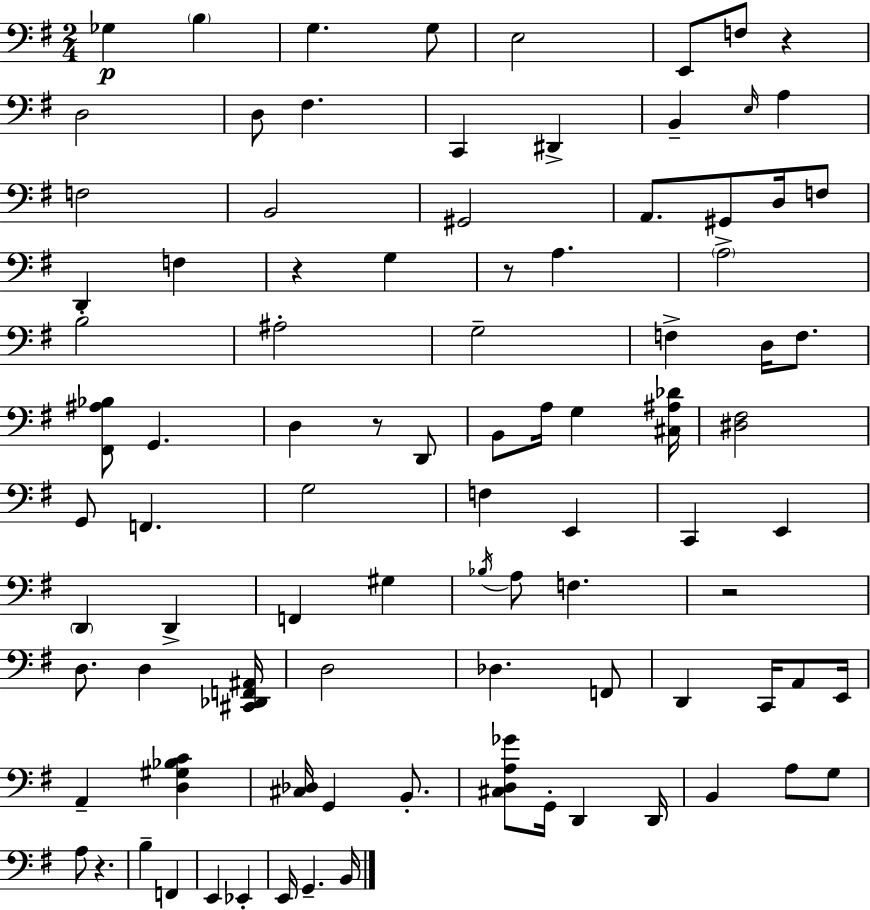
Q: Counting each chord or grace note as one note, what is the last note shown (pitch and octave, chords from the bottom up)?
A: B2